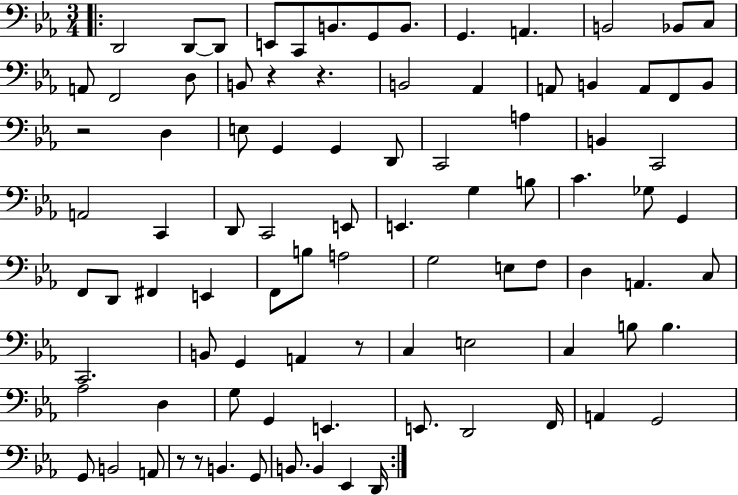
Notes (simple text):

D2/h D2/e D2/e E2/e C2/e B2/e. G2/e B2/e. G2/q. A2/q. B2/h Bb2/e C3/e A2/e F2/h D3/e B2/e R/q R/q. B2/h Ab2/q A2/e B2/q A2/e F2/e B2/e R/h D3/q E3/e G2/q G2/q D2/e C2/h A3/q B2/q C2/h A2/h C2/q D2/e C2/h E2/e E2/q. G3/q B3/e C4/q. Gb3/e G2/q F2/e D2/e F#2/q E2/q F2/e B3/e A3/h G3/h E3/e F3/e D3/q A2/q. C3/e C2/h. B2/e G2/q A2/q R/e C3/q E3/h C3/q B3/e B3/q. Ab3/h D3/q G3/e G2/q E2/q. E2/e. D2/h F2/s A2/q G2/h G2/e B2/h A2/e R/e R/e B2/q. G2/e B2/e. B2/q Eb2/q D2/s